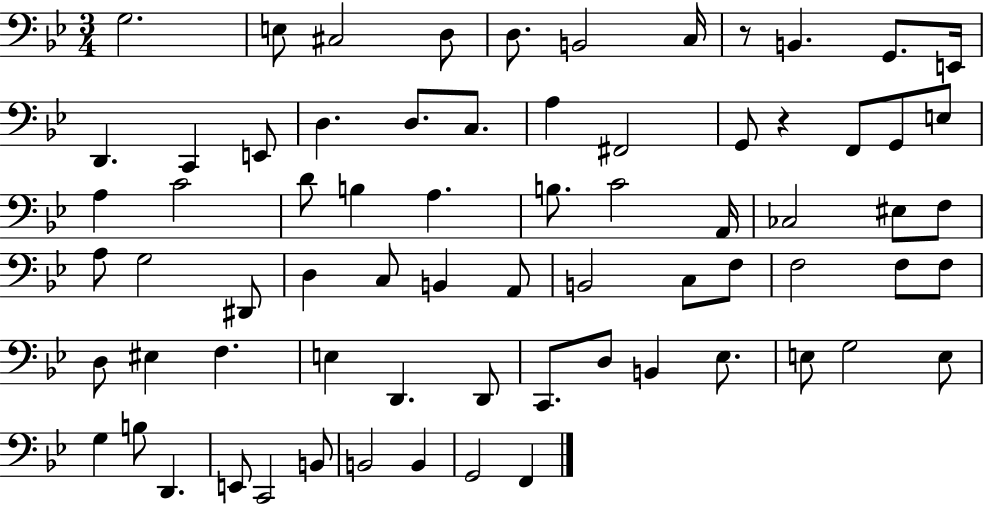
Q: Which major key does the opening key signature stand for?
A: Bb major